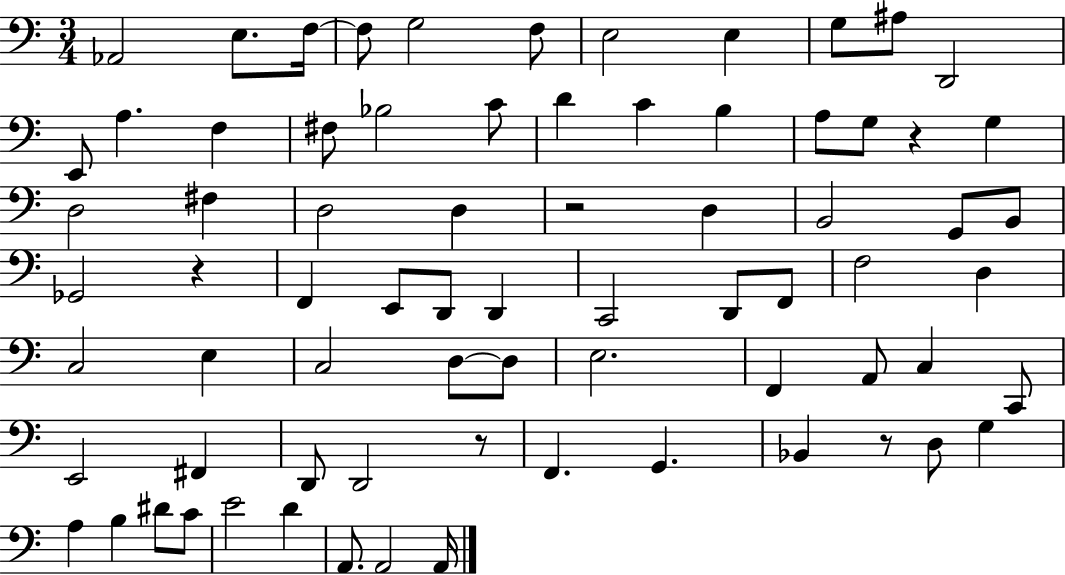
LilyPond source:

{
  \clef bass
  \numericTimeSignature
  \time 3/4
  \key c \major
  aes,2 e8. f16~ | f8 g2 f8 | e2 e4 | g8 ais8 d,2 | \break e,8 a4. f4 | fis8 bes2 c'8 | d'4 c'4 b4 | a8 g8 r4 g4 | \break d2 fis4 | d2 d4 | r2 d4 | b,2 g,8 b,8 | \break ges,2 r4 | f,4 e,8 d,8 d,4 | c,2 d,8 f,8 | f2 d4 | \break c2 e4 | c2 d8~ d8 | e2. | f,4 a,8 c4 c,8 | \break e,2 fis,4 | d,8 d,2 r8 | f,4. g,4. | bes,4 r8 d8 g4 | \break a4 b4 dis'8 c'8 | e'2 d'4 | a,8. a,2 a,16 | \bar "|."
}